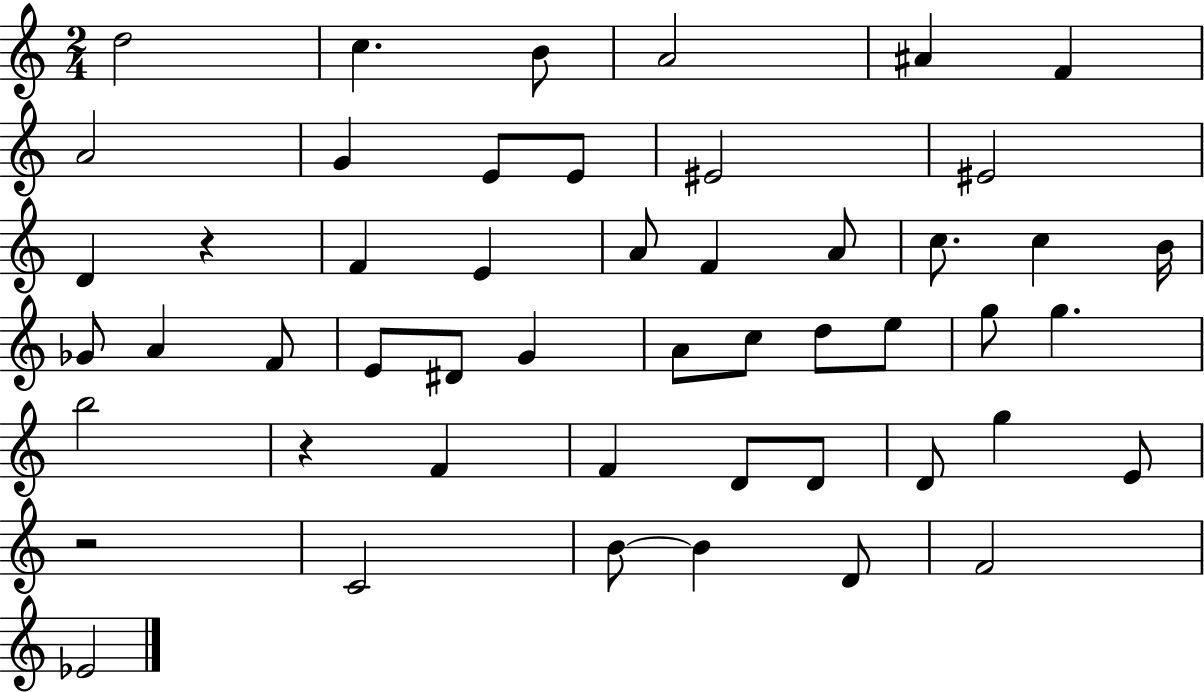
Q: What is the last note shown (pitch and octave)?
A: Eb4